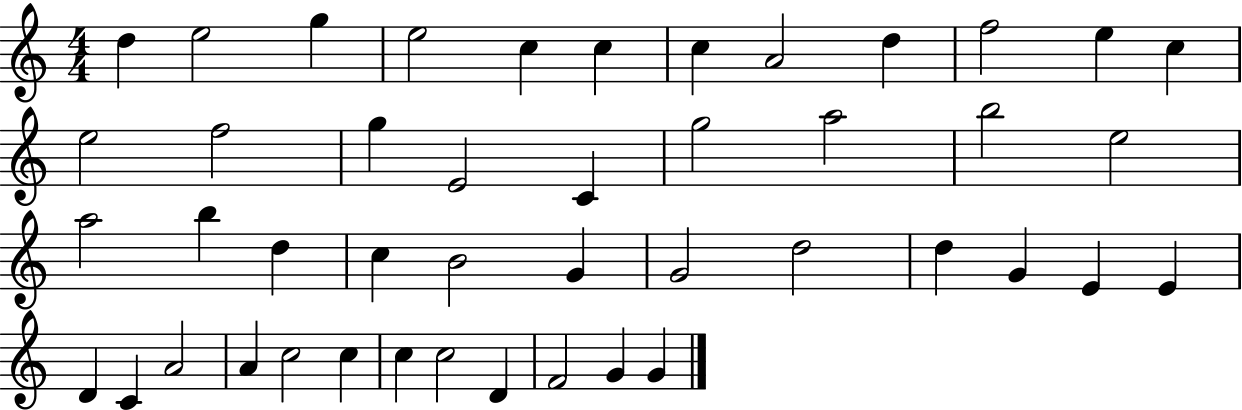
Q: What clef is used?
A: treble